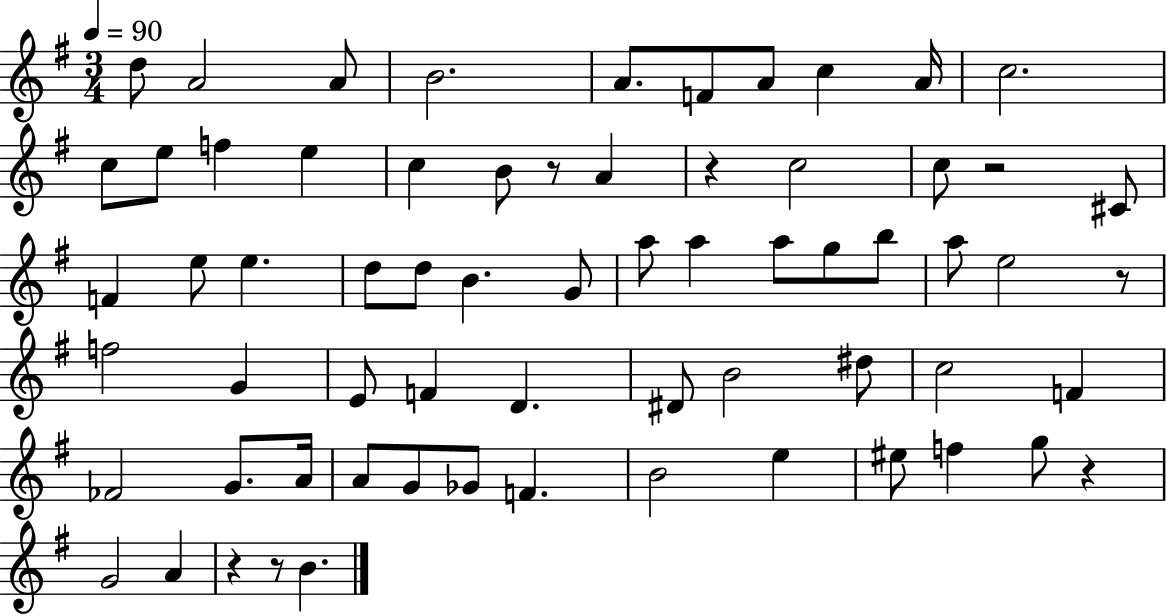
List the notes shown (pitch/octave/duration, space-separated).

D5/e A4/h A4/e B4/h. A4/e. F4/e A4/e C5/q A4/s C5/h. C5/e E5/e F5/q E5/q C5/q B4/e R/e A4/q R/q C5/h C5/e R/h C#4/e F4/q E5/e E5/q. D5/e D5/e B4/q. G4/e A5/e A5/q A5/e G5/e B5/e A5/e E5/h R/e F5/h G4/q E4/e F4/q D4/q. D#4/e B4/h D#5/e C5/h F4/q Fb4/h G4/e. A4/s A4/e G4/e Gb4/e F4/q. B4/h E5/q E#5/e F5/q G5/e R/q G4/h A4/q R/q R/e B4/q.